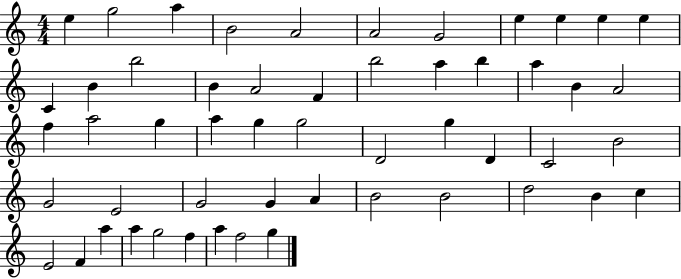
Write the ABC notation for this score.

X:1
T:
M:4/4
L:1/8
K:C
e2 g4 a2 | B4 A4 | A4 G4 | e2 e2 e2 e2 |
C2 B2 b4 | B2 A4 F2 | b4 a2 b2 | a2 B2 A4 |
f2 a4 g2 | a2 g2 g4 | D4 g2 D2 | C4 B4 |
G4 E4 | G4 G2 A2 | B4 B4 | d4 B2 c2 |
E4 F2 a2 | a2 g4 f2 | a2 f4 g2 |]